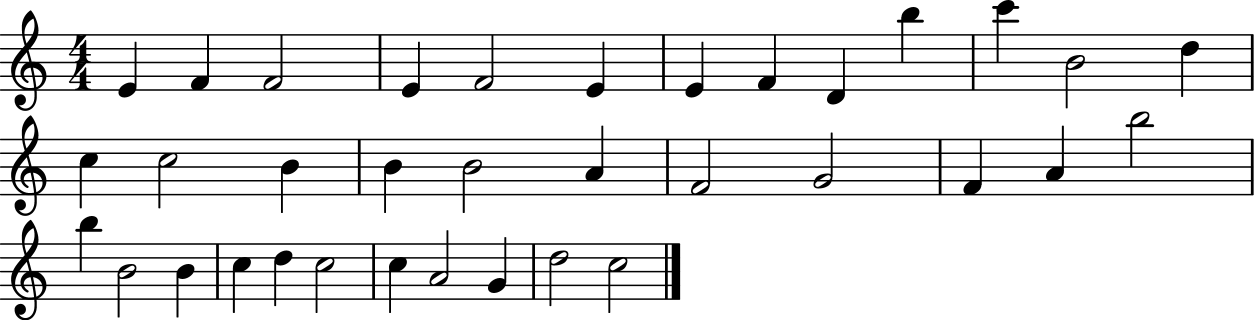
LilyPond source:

{
  \clef treble
  \numericTimeSignature
  \time 4/4
  \key c \major
  e'4 f'4 f'2 | e'4 f'2 e'4 | e'4 f'4 d'4 b''4 | c'''4 b'2 d''4 | \break c''4 c''2 b'4 | b'4 b'2 a'4 | f'2 g'2 | f'4 a'4 b''2 | \break b''4 b'2 b'4 | c''4 d''4 c''2 | c''4 a'2 g'4 | d''2 c''2 | \break \bar "|."
}